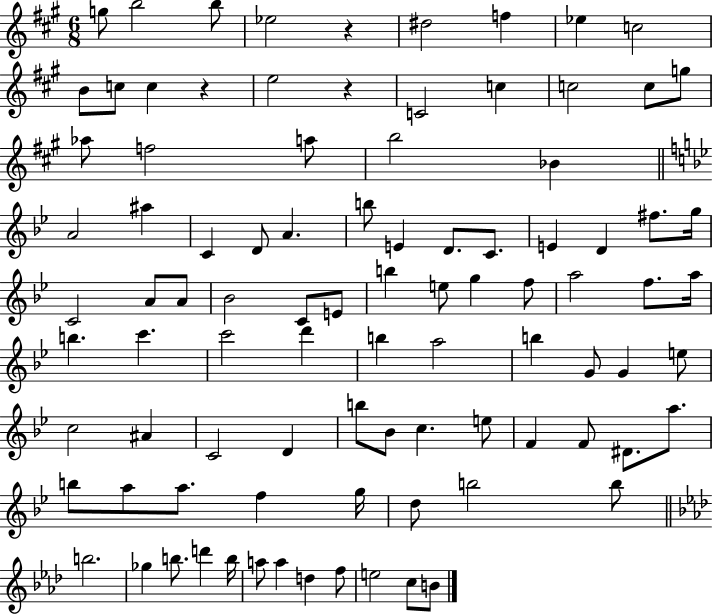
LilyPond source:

{
  \clef treble
  \numericTimeSignature
  \time 6/8
  \key a \major
  g''8 b''2 b''8 | ees''2 r4 | dis''2 f''4 | ees''4 c''2 | \break b'8 c''8 c''4 r4 | e''2 r4 | c'2 c''4 | c''2 c''8 g''8 | \break aes''8 f''2 a''8 | b''2 bes'4 | \bar "||" \break \key g \minor a'2 ais''4 | c'4 d'8 a'4. | b''8 e'4 d'8. c'8. | e'4 d'4 fis''8. g''16 | \break c'2 a'8 a'8 | bes'2 c'8 e'8 | b''4 e''8 g''4 f''8 | a''2 f''8. a''16 | \break b''4. c'''4. | c'''2 d'''4 | b''4 a''2 | b''4 g'8 g'4 e''8 | \break c''2 ais'4 | c'2 d'4 | b''8 bes'8 c''4. e''8 | f'4 f'8 dis'8. a''8. | \break b''8 a''8 a''8. f''4 g''16 | d''8 b''2 b''8 | \bar "||" \break \key aes \major b''2. | ges''4 b''8. d'''4 b''16 | a''8 a''4 d''4 f''8 | e''2 c''8 b'8 | \break \bar "|."
}